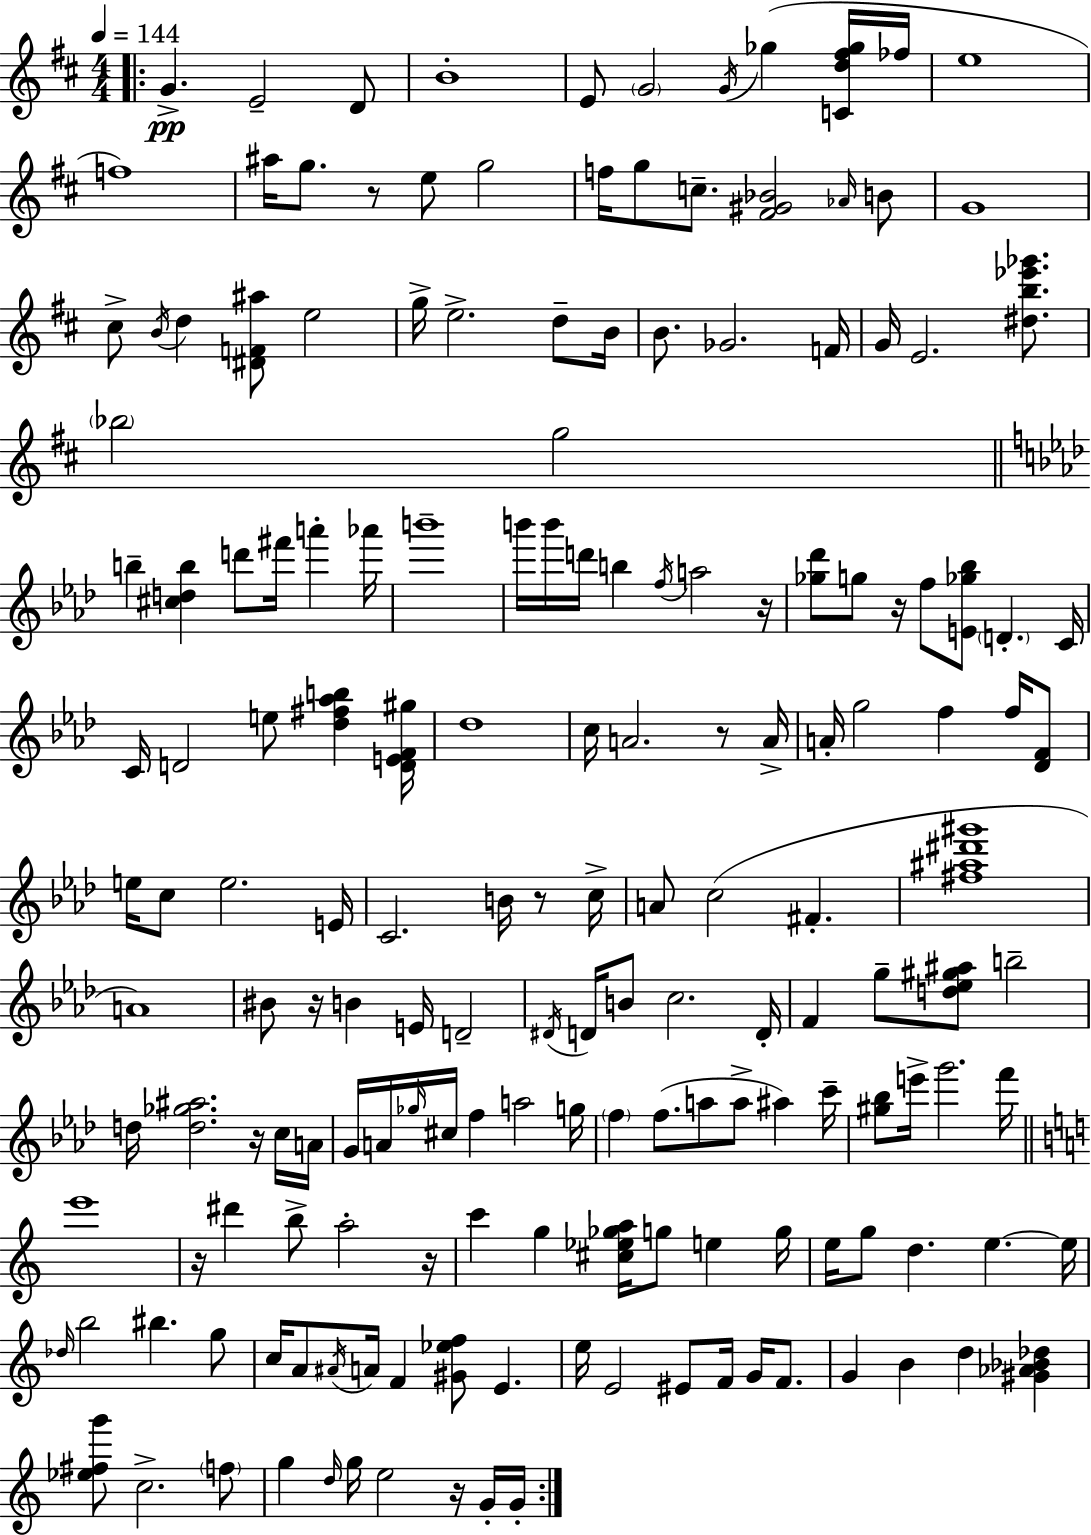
G4/q. E4/h D4/e B4/w E4/e G4/h {G4/s} Gb5/q [C4,D5,F#5,Gb5]/s Fb5/s E5/w F5/w A#5/s G5/e. R/e E5/e G5/h F5/s G5/e C5/e. [F#4,G#4,Bb4]/h {Ab4/s} B4/e G4/w C#5/e {B4/s} D5/q [D#4,F4,A#5]/e E5/h G5/s E5/h. D5/e B4/s B4/e. Gb4/h. F4/s G4/s E4/h. [D#5,B5,Eb6,Gb6]/e. Bb5/h G5/h B5/q [C#5,D5,B5]/q D6/e F#6/s A6/q Ab6/s B6/w B6/s B6/s D6/s B5/q {F5/s} A5/h R/s [Gb5,Db6]/e G5/e R/s F5/e [E4,Gb5,Bb5]/e D4/q. C4/s C4/s D4/h E5/e [Db5,F#5,Ab5,B5]/q [D4,E4,F4,G#5]/s Db5/w C5/s A4/h. R/e A4/s A4/s G5/h F5/q F5/s [Db4,F4]/e E5/s C5/e E5/h. E4/s C4/h. B4/s R/e C5/s A4/e C5/h F#4/q. [F#5,A#5,D#6,G#6]/w A4/w B#4/e R/s B4/q E4/s D4/h {D#4/s} D4/s B4/e C5/h. D4/s F4/q G5/e [D5,Eb5,G#5,A#5]/e B5/h D5/s [D5,Gb5,A#5]/h. R/s C5/s A4/s G4/s A4/s {Gb5/s} C#5/s F5/q A5/h G5/s F5/q F5/e. A5/e A5/e A#5/q C6/s [G#5,Bb5]/e E6/s G6/h. F6/s E6/w R/s D#6/q B5/e A5/h R/s C6/q G5/q [C#5,Eb5,Gb5,A5]/s G5/e E5/q G5/s E5/s G5/e D5/q. E5/q. E5/s {Db5/s} B5/h B#5/q. G5/e C5/s A4/e {A#4/s} A4/s F4/q [G#4,Eb5,F5]/e E4/q. E5/s E4/h E#4/e F4/s G4/s F4/e. G4/q B4/q D5/q [G#4,Ab4,Bb4,Db5]/q [Eb5,F#5,G6]/e C5/h. F5/e G5/q {D5/s} G5/s E5/h R/s G4/s G4/s